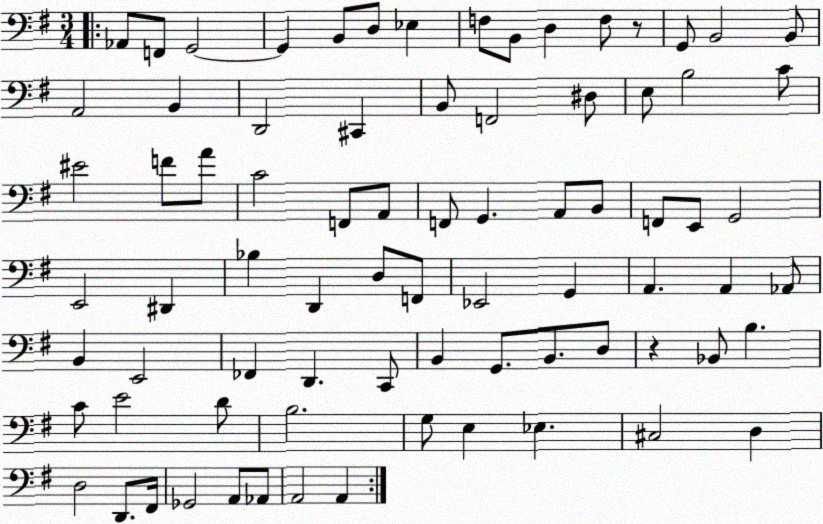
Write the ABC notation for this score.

X:1
T:
M:3/4
L:1/8
K:G clef=bass
|: _A,, =F,, G,,4- | G,,2 B,, D, _E,2 | =F, B,, D,2 =F, z | G,, B,,4 B,, |
A,,4 B,,2 | D,,4 ^C,,2 | B,, =F,,4 ^D, | E, B,4 C |
^E4 =F A | C4 =F,, A,, | =F,, G,,3 A,, B,, | =F,, E,, G,,4 |
E,,4 ^D,,2 | _B,2 D,,2 D, =F,, | _E,,4 G,,2 | A,,3 A,,2 _A,, |
B,,2 E,,4 | _F,,2 D,,3 C,, | B,,2 G,,3/2 B,,3/2 D, | z2 _B,, =B,3 |
C E4 D | B,6 | G, E,2 _E,3 | ^C,4 D,2 |
D,4 D,,3/2 F,,/2 | _G,,4 A,, _A,, | A,,4 A,,2 :|